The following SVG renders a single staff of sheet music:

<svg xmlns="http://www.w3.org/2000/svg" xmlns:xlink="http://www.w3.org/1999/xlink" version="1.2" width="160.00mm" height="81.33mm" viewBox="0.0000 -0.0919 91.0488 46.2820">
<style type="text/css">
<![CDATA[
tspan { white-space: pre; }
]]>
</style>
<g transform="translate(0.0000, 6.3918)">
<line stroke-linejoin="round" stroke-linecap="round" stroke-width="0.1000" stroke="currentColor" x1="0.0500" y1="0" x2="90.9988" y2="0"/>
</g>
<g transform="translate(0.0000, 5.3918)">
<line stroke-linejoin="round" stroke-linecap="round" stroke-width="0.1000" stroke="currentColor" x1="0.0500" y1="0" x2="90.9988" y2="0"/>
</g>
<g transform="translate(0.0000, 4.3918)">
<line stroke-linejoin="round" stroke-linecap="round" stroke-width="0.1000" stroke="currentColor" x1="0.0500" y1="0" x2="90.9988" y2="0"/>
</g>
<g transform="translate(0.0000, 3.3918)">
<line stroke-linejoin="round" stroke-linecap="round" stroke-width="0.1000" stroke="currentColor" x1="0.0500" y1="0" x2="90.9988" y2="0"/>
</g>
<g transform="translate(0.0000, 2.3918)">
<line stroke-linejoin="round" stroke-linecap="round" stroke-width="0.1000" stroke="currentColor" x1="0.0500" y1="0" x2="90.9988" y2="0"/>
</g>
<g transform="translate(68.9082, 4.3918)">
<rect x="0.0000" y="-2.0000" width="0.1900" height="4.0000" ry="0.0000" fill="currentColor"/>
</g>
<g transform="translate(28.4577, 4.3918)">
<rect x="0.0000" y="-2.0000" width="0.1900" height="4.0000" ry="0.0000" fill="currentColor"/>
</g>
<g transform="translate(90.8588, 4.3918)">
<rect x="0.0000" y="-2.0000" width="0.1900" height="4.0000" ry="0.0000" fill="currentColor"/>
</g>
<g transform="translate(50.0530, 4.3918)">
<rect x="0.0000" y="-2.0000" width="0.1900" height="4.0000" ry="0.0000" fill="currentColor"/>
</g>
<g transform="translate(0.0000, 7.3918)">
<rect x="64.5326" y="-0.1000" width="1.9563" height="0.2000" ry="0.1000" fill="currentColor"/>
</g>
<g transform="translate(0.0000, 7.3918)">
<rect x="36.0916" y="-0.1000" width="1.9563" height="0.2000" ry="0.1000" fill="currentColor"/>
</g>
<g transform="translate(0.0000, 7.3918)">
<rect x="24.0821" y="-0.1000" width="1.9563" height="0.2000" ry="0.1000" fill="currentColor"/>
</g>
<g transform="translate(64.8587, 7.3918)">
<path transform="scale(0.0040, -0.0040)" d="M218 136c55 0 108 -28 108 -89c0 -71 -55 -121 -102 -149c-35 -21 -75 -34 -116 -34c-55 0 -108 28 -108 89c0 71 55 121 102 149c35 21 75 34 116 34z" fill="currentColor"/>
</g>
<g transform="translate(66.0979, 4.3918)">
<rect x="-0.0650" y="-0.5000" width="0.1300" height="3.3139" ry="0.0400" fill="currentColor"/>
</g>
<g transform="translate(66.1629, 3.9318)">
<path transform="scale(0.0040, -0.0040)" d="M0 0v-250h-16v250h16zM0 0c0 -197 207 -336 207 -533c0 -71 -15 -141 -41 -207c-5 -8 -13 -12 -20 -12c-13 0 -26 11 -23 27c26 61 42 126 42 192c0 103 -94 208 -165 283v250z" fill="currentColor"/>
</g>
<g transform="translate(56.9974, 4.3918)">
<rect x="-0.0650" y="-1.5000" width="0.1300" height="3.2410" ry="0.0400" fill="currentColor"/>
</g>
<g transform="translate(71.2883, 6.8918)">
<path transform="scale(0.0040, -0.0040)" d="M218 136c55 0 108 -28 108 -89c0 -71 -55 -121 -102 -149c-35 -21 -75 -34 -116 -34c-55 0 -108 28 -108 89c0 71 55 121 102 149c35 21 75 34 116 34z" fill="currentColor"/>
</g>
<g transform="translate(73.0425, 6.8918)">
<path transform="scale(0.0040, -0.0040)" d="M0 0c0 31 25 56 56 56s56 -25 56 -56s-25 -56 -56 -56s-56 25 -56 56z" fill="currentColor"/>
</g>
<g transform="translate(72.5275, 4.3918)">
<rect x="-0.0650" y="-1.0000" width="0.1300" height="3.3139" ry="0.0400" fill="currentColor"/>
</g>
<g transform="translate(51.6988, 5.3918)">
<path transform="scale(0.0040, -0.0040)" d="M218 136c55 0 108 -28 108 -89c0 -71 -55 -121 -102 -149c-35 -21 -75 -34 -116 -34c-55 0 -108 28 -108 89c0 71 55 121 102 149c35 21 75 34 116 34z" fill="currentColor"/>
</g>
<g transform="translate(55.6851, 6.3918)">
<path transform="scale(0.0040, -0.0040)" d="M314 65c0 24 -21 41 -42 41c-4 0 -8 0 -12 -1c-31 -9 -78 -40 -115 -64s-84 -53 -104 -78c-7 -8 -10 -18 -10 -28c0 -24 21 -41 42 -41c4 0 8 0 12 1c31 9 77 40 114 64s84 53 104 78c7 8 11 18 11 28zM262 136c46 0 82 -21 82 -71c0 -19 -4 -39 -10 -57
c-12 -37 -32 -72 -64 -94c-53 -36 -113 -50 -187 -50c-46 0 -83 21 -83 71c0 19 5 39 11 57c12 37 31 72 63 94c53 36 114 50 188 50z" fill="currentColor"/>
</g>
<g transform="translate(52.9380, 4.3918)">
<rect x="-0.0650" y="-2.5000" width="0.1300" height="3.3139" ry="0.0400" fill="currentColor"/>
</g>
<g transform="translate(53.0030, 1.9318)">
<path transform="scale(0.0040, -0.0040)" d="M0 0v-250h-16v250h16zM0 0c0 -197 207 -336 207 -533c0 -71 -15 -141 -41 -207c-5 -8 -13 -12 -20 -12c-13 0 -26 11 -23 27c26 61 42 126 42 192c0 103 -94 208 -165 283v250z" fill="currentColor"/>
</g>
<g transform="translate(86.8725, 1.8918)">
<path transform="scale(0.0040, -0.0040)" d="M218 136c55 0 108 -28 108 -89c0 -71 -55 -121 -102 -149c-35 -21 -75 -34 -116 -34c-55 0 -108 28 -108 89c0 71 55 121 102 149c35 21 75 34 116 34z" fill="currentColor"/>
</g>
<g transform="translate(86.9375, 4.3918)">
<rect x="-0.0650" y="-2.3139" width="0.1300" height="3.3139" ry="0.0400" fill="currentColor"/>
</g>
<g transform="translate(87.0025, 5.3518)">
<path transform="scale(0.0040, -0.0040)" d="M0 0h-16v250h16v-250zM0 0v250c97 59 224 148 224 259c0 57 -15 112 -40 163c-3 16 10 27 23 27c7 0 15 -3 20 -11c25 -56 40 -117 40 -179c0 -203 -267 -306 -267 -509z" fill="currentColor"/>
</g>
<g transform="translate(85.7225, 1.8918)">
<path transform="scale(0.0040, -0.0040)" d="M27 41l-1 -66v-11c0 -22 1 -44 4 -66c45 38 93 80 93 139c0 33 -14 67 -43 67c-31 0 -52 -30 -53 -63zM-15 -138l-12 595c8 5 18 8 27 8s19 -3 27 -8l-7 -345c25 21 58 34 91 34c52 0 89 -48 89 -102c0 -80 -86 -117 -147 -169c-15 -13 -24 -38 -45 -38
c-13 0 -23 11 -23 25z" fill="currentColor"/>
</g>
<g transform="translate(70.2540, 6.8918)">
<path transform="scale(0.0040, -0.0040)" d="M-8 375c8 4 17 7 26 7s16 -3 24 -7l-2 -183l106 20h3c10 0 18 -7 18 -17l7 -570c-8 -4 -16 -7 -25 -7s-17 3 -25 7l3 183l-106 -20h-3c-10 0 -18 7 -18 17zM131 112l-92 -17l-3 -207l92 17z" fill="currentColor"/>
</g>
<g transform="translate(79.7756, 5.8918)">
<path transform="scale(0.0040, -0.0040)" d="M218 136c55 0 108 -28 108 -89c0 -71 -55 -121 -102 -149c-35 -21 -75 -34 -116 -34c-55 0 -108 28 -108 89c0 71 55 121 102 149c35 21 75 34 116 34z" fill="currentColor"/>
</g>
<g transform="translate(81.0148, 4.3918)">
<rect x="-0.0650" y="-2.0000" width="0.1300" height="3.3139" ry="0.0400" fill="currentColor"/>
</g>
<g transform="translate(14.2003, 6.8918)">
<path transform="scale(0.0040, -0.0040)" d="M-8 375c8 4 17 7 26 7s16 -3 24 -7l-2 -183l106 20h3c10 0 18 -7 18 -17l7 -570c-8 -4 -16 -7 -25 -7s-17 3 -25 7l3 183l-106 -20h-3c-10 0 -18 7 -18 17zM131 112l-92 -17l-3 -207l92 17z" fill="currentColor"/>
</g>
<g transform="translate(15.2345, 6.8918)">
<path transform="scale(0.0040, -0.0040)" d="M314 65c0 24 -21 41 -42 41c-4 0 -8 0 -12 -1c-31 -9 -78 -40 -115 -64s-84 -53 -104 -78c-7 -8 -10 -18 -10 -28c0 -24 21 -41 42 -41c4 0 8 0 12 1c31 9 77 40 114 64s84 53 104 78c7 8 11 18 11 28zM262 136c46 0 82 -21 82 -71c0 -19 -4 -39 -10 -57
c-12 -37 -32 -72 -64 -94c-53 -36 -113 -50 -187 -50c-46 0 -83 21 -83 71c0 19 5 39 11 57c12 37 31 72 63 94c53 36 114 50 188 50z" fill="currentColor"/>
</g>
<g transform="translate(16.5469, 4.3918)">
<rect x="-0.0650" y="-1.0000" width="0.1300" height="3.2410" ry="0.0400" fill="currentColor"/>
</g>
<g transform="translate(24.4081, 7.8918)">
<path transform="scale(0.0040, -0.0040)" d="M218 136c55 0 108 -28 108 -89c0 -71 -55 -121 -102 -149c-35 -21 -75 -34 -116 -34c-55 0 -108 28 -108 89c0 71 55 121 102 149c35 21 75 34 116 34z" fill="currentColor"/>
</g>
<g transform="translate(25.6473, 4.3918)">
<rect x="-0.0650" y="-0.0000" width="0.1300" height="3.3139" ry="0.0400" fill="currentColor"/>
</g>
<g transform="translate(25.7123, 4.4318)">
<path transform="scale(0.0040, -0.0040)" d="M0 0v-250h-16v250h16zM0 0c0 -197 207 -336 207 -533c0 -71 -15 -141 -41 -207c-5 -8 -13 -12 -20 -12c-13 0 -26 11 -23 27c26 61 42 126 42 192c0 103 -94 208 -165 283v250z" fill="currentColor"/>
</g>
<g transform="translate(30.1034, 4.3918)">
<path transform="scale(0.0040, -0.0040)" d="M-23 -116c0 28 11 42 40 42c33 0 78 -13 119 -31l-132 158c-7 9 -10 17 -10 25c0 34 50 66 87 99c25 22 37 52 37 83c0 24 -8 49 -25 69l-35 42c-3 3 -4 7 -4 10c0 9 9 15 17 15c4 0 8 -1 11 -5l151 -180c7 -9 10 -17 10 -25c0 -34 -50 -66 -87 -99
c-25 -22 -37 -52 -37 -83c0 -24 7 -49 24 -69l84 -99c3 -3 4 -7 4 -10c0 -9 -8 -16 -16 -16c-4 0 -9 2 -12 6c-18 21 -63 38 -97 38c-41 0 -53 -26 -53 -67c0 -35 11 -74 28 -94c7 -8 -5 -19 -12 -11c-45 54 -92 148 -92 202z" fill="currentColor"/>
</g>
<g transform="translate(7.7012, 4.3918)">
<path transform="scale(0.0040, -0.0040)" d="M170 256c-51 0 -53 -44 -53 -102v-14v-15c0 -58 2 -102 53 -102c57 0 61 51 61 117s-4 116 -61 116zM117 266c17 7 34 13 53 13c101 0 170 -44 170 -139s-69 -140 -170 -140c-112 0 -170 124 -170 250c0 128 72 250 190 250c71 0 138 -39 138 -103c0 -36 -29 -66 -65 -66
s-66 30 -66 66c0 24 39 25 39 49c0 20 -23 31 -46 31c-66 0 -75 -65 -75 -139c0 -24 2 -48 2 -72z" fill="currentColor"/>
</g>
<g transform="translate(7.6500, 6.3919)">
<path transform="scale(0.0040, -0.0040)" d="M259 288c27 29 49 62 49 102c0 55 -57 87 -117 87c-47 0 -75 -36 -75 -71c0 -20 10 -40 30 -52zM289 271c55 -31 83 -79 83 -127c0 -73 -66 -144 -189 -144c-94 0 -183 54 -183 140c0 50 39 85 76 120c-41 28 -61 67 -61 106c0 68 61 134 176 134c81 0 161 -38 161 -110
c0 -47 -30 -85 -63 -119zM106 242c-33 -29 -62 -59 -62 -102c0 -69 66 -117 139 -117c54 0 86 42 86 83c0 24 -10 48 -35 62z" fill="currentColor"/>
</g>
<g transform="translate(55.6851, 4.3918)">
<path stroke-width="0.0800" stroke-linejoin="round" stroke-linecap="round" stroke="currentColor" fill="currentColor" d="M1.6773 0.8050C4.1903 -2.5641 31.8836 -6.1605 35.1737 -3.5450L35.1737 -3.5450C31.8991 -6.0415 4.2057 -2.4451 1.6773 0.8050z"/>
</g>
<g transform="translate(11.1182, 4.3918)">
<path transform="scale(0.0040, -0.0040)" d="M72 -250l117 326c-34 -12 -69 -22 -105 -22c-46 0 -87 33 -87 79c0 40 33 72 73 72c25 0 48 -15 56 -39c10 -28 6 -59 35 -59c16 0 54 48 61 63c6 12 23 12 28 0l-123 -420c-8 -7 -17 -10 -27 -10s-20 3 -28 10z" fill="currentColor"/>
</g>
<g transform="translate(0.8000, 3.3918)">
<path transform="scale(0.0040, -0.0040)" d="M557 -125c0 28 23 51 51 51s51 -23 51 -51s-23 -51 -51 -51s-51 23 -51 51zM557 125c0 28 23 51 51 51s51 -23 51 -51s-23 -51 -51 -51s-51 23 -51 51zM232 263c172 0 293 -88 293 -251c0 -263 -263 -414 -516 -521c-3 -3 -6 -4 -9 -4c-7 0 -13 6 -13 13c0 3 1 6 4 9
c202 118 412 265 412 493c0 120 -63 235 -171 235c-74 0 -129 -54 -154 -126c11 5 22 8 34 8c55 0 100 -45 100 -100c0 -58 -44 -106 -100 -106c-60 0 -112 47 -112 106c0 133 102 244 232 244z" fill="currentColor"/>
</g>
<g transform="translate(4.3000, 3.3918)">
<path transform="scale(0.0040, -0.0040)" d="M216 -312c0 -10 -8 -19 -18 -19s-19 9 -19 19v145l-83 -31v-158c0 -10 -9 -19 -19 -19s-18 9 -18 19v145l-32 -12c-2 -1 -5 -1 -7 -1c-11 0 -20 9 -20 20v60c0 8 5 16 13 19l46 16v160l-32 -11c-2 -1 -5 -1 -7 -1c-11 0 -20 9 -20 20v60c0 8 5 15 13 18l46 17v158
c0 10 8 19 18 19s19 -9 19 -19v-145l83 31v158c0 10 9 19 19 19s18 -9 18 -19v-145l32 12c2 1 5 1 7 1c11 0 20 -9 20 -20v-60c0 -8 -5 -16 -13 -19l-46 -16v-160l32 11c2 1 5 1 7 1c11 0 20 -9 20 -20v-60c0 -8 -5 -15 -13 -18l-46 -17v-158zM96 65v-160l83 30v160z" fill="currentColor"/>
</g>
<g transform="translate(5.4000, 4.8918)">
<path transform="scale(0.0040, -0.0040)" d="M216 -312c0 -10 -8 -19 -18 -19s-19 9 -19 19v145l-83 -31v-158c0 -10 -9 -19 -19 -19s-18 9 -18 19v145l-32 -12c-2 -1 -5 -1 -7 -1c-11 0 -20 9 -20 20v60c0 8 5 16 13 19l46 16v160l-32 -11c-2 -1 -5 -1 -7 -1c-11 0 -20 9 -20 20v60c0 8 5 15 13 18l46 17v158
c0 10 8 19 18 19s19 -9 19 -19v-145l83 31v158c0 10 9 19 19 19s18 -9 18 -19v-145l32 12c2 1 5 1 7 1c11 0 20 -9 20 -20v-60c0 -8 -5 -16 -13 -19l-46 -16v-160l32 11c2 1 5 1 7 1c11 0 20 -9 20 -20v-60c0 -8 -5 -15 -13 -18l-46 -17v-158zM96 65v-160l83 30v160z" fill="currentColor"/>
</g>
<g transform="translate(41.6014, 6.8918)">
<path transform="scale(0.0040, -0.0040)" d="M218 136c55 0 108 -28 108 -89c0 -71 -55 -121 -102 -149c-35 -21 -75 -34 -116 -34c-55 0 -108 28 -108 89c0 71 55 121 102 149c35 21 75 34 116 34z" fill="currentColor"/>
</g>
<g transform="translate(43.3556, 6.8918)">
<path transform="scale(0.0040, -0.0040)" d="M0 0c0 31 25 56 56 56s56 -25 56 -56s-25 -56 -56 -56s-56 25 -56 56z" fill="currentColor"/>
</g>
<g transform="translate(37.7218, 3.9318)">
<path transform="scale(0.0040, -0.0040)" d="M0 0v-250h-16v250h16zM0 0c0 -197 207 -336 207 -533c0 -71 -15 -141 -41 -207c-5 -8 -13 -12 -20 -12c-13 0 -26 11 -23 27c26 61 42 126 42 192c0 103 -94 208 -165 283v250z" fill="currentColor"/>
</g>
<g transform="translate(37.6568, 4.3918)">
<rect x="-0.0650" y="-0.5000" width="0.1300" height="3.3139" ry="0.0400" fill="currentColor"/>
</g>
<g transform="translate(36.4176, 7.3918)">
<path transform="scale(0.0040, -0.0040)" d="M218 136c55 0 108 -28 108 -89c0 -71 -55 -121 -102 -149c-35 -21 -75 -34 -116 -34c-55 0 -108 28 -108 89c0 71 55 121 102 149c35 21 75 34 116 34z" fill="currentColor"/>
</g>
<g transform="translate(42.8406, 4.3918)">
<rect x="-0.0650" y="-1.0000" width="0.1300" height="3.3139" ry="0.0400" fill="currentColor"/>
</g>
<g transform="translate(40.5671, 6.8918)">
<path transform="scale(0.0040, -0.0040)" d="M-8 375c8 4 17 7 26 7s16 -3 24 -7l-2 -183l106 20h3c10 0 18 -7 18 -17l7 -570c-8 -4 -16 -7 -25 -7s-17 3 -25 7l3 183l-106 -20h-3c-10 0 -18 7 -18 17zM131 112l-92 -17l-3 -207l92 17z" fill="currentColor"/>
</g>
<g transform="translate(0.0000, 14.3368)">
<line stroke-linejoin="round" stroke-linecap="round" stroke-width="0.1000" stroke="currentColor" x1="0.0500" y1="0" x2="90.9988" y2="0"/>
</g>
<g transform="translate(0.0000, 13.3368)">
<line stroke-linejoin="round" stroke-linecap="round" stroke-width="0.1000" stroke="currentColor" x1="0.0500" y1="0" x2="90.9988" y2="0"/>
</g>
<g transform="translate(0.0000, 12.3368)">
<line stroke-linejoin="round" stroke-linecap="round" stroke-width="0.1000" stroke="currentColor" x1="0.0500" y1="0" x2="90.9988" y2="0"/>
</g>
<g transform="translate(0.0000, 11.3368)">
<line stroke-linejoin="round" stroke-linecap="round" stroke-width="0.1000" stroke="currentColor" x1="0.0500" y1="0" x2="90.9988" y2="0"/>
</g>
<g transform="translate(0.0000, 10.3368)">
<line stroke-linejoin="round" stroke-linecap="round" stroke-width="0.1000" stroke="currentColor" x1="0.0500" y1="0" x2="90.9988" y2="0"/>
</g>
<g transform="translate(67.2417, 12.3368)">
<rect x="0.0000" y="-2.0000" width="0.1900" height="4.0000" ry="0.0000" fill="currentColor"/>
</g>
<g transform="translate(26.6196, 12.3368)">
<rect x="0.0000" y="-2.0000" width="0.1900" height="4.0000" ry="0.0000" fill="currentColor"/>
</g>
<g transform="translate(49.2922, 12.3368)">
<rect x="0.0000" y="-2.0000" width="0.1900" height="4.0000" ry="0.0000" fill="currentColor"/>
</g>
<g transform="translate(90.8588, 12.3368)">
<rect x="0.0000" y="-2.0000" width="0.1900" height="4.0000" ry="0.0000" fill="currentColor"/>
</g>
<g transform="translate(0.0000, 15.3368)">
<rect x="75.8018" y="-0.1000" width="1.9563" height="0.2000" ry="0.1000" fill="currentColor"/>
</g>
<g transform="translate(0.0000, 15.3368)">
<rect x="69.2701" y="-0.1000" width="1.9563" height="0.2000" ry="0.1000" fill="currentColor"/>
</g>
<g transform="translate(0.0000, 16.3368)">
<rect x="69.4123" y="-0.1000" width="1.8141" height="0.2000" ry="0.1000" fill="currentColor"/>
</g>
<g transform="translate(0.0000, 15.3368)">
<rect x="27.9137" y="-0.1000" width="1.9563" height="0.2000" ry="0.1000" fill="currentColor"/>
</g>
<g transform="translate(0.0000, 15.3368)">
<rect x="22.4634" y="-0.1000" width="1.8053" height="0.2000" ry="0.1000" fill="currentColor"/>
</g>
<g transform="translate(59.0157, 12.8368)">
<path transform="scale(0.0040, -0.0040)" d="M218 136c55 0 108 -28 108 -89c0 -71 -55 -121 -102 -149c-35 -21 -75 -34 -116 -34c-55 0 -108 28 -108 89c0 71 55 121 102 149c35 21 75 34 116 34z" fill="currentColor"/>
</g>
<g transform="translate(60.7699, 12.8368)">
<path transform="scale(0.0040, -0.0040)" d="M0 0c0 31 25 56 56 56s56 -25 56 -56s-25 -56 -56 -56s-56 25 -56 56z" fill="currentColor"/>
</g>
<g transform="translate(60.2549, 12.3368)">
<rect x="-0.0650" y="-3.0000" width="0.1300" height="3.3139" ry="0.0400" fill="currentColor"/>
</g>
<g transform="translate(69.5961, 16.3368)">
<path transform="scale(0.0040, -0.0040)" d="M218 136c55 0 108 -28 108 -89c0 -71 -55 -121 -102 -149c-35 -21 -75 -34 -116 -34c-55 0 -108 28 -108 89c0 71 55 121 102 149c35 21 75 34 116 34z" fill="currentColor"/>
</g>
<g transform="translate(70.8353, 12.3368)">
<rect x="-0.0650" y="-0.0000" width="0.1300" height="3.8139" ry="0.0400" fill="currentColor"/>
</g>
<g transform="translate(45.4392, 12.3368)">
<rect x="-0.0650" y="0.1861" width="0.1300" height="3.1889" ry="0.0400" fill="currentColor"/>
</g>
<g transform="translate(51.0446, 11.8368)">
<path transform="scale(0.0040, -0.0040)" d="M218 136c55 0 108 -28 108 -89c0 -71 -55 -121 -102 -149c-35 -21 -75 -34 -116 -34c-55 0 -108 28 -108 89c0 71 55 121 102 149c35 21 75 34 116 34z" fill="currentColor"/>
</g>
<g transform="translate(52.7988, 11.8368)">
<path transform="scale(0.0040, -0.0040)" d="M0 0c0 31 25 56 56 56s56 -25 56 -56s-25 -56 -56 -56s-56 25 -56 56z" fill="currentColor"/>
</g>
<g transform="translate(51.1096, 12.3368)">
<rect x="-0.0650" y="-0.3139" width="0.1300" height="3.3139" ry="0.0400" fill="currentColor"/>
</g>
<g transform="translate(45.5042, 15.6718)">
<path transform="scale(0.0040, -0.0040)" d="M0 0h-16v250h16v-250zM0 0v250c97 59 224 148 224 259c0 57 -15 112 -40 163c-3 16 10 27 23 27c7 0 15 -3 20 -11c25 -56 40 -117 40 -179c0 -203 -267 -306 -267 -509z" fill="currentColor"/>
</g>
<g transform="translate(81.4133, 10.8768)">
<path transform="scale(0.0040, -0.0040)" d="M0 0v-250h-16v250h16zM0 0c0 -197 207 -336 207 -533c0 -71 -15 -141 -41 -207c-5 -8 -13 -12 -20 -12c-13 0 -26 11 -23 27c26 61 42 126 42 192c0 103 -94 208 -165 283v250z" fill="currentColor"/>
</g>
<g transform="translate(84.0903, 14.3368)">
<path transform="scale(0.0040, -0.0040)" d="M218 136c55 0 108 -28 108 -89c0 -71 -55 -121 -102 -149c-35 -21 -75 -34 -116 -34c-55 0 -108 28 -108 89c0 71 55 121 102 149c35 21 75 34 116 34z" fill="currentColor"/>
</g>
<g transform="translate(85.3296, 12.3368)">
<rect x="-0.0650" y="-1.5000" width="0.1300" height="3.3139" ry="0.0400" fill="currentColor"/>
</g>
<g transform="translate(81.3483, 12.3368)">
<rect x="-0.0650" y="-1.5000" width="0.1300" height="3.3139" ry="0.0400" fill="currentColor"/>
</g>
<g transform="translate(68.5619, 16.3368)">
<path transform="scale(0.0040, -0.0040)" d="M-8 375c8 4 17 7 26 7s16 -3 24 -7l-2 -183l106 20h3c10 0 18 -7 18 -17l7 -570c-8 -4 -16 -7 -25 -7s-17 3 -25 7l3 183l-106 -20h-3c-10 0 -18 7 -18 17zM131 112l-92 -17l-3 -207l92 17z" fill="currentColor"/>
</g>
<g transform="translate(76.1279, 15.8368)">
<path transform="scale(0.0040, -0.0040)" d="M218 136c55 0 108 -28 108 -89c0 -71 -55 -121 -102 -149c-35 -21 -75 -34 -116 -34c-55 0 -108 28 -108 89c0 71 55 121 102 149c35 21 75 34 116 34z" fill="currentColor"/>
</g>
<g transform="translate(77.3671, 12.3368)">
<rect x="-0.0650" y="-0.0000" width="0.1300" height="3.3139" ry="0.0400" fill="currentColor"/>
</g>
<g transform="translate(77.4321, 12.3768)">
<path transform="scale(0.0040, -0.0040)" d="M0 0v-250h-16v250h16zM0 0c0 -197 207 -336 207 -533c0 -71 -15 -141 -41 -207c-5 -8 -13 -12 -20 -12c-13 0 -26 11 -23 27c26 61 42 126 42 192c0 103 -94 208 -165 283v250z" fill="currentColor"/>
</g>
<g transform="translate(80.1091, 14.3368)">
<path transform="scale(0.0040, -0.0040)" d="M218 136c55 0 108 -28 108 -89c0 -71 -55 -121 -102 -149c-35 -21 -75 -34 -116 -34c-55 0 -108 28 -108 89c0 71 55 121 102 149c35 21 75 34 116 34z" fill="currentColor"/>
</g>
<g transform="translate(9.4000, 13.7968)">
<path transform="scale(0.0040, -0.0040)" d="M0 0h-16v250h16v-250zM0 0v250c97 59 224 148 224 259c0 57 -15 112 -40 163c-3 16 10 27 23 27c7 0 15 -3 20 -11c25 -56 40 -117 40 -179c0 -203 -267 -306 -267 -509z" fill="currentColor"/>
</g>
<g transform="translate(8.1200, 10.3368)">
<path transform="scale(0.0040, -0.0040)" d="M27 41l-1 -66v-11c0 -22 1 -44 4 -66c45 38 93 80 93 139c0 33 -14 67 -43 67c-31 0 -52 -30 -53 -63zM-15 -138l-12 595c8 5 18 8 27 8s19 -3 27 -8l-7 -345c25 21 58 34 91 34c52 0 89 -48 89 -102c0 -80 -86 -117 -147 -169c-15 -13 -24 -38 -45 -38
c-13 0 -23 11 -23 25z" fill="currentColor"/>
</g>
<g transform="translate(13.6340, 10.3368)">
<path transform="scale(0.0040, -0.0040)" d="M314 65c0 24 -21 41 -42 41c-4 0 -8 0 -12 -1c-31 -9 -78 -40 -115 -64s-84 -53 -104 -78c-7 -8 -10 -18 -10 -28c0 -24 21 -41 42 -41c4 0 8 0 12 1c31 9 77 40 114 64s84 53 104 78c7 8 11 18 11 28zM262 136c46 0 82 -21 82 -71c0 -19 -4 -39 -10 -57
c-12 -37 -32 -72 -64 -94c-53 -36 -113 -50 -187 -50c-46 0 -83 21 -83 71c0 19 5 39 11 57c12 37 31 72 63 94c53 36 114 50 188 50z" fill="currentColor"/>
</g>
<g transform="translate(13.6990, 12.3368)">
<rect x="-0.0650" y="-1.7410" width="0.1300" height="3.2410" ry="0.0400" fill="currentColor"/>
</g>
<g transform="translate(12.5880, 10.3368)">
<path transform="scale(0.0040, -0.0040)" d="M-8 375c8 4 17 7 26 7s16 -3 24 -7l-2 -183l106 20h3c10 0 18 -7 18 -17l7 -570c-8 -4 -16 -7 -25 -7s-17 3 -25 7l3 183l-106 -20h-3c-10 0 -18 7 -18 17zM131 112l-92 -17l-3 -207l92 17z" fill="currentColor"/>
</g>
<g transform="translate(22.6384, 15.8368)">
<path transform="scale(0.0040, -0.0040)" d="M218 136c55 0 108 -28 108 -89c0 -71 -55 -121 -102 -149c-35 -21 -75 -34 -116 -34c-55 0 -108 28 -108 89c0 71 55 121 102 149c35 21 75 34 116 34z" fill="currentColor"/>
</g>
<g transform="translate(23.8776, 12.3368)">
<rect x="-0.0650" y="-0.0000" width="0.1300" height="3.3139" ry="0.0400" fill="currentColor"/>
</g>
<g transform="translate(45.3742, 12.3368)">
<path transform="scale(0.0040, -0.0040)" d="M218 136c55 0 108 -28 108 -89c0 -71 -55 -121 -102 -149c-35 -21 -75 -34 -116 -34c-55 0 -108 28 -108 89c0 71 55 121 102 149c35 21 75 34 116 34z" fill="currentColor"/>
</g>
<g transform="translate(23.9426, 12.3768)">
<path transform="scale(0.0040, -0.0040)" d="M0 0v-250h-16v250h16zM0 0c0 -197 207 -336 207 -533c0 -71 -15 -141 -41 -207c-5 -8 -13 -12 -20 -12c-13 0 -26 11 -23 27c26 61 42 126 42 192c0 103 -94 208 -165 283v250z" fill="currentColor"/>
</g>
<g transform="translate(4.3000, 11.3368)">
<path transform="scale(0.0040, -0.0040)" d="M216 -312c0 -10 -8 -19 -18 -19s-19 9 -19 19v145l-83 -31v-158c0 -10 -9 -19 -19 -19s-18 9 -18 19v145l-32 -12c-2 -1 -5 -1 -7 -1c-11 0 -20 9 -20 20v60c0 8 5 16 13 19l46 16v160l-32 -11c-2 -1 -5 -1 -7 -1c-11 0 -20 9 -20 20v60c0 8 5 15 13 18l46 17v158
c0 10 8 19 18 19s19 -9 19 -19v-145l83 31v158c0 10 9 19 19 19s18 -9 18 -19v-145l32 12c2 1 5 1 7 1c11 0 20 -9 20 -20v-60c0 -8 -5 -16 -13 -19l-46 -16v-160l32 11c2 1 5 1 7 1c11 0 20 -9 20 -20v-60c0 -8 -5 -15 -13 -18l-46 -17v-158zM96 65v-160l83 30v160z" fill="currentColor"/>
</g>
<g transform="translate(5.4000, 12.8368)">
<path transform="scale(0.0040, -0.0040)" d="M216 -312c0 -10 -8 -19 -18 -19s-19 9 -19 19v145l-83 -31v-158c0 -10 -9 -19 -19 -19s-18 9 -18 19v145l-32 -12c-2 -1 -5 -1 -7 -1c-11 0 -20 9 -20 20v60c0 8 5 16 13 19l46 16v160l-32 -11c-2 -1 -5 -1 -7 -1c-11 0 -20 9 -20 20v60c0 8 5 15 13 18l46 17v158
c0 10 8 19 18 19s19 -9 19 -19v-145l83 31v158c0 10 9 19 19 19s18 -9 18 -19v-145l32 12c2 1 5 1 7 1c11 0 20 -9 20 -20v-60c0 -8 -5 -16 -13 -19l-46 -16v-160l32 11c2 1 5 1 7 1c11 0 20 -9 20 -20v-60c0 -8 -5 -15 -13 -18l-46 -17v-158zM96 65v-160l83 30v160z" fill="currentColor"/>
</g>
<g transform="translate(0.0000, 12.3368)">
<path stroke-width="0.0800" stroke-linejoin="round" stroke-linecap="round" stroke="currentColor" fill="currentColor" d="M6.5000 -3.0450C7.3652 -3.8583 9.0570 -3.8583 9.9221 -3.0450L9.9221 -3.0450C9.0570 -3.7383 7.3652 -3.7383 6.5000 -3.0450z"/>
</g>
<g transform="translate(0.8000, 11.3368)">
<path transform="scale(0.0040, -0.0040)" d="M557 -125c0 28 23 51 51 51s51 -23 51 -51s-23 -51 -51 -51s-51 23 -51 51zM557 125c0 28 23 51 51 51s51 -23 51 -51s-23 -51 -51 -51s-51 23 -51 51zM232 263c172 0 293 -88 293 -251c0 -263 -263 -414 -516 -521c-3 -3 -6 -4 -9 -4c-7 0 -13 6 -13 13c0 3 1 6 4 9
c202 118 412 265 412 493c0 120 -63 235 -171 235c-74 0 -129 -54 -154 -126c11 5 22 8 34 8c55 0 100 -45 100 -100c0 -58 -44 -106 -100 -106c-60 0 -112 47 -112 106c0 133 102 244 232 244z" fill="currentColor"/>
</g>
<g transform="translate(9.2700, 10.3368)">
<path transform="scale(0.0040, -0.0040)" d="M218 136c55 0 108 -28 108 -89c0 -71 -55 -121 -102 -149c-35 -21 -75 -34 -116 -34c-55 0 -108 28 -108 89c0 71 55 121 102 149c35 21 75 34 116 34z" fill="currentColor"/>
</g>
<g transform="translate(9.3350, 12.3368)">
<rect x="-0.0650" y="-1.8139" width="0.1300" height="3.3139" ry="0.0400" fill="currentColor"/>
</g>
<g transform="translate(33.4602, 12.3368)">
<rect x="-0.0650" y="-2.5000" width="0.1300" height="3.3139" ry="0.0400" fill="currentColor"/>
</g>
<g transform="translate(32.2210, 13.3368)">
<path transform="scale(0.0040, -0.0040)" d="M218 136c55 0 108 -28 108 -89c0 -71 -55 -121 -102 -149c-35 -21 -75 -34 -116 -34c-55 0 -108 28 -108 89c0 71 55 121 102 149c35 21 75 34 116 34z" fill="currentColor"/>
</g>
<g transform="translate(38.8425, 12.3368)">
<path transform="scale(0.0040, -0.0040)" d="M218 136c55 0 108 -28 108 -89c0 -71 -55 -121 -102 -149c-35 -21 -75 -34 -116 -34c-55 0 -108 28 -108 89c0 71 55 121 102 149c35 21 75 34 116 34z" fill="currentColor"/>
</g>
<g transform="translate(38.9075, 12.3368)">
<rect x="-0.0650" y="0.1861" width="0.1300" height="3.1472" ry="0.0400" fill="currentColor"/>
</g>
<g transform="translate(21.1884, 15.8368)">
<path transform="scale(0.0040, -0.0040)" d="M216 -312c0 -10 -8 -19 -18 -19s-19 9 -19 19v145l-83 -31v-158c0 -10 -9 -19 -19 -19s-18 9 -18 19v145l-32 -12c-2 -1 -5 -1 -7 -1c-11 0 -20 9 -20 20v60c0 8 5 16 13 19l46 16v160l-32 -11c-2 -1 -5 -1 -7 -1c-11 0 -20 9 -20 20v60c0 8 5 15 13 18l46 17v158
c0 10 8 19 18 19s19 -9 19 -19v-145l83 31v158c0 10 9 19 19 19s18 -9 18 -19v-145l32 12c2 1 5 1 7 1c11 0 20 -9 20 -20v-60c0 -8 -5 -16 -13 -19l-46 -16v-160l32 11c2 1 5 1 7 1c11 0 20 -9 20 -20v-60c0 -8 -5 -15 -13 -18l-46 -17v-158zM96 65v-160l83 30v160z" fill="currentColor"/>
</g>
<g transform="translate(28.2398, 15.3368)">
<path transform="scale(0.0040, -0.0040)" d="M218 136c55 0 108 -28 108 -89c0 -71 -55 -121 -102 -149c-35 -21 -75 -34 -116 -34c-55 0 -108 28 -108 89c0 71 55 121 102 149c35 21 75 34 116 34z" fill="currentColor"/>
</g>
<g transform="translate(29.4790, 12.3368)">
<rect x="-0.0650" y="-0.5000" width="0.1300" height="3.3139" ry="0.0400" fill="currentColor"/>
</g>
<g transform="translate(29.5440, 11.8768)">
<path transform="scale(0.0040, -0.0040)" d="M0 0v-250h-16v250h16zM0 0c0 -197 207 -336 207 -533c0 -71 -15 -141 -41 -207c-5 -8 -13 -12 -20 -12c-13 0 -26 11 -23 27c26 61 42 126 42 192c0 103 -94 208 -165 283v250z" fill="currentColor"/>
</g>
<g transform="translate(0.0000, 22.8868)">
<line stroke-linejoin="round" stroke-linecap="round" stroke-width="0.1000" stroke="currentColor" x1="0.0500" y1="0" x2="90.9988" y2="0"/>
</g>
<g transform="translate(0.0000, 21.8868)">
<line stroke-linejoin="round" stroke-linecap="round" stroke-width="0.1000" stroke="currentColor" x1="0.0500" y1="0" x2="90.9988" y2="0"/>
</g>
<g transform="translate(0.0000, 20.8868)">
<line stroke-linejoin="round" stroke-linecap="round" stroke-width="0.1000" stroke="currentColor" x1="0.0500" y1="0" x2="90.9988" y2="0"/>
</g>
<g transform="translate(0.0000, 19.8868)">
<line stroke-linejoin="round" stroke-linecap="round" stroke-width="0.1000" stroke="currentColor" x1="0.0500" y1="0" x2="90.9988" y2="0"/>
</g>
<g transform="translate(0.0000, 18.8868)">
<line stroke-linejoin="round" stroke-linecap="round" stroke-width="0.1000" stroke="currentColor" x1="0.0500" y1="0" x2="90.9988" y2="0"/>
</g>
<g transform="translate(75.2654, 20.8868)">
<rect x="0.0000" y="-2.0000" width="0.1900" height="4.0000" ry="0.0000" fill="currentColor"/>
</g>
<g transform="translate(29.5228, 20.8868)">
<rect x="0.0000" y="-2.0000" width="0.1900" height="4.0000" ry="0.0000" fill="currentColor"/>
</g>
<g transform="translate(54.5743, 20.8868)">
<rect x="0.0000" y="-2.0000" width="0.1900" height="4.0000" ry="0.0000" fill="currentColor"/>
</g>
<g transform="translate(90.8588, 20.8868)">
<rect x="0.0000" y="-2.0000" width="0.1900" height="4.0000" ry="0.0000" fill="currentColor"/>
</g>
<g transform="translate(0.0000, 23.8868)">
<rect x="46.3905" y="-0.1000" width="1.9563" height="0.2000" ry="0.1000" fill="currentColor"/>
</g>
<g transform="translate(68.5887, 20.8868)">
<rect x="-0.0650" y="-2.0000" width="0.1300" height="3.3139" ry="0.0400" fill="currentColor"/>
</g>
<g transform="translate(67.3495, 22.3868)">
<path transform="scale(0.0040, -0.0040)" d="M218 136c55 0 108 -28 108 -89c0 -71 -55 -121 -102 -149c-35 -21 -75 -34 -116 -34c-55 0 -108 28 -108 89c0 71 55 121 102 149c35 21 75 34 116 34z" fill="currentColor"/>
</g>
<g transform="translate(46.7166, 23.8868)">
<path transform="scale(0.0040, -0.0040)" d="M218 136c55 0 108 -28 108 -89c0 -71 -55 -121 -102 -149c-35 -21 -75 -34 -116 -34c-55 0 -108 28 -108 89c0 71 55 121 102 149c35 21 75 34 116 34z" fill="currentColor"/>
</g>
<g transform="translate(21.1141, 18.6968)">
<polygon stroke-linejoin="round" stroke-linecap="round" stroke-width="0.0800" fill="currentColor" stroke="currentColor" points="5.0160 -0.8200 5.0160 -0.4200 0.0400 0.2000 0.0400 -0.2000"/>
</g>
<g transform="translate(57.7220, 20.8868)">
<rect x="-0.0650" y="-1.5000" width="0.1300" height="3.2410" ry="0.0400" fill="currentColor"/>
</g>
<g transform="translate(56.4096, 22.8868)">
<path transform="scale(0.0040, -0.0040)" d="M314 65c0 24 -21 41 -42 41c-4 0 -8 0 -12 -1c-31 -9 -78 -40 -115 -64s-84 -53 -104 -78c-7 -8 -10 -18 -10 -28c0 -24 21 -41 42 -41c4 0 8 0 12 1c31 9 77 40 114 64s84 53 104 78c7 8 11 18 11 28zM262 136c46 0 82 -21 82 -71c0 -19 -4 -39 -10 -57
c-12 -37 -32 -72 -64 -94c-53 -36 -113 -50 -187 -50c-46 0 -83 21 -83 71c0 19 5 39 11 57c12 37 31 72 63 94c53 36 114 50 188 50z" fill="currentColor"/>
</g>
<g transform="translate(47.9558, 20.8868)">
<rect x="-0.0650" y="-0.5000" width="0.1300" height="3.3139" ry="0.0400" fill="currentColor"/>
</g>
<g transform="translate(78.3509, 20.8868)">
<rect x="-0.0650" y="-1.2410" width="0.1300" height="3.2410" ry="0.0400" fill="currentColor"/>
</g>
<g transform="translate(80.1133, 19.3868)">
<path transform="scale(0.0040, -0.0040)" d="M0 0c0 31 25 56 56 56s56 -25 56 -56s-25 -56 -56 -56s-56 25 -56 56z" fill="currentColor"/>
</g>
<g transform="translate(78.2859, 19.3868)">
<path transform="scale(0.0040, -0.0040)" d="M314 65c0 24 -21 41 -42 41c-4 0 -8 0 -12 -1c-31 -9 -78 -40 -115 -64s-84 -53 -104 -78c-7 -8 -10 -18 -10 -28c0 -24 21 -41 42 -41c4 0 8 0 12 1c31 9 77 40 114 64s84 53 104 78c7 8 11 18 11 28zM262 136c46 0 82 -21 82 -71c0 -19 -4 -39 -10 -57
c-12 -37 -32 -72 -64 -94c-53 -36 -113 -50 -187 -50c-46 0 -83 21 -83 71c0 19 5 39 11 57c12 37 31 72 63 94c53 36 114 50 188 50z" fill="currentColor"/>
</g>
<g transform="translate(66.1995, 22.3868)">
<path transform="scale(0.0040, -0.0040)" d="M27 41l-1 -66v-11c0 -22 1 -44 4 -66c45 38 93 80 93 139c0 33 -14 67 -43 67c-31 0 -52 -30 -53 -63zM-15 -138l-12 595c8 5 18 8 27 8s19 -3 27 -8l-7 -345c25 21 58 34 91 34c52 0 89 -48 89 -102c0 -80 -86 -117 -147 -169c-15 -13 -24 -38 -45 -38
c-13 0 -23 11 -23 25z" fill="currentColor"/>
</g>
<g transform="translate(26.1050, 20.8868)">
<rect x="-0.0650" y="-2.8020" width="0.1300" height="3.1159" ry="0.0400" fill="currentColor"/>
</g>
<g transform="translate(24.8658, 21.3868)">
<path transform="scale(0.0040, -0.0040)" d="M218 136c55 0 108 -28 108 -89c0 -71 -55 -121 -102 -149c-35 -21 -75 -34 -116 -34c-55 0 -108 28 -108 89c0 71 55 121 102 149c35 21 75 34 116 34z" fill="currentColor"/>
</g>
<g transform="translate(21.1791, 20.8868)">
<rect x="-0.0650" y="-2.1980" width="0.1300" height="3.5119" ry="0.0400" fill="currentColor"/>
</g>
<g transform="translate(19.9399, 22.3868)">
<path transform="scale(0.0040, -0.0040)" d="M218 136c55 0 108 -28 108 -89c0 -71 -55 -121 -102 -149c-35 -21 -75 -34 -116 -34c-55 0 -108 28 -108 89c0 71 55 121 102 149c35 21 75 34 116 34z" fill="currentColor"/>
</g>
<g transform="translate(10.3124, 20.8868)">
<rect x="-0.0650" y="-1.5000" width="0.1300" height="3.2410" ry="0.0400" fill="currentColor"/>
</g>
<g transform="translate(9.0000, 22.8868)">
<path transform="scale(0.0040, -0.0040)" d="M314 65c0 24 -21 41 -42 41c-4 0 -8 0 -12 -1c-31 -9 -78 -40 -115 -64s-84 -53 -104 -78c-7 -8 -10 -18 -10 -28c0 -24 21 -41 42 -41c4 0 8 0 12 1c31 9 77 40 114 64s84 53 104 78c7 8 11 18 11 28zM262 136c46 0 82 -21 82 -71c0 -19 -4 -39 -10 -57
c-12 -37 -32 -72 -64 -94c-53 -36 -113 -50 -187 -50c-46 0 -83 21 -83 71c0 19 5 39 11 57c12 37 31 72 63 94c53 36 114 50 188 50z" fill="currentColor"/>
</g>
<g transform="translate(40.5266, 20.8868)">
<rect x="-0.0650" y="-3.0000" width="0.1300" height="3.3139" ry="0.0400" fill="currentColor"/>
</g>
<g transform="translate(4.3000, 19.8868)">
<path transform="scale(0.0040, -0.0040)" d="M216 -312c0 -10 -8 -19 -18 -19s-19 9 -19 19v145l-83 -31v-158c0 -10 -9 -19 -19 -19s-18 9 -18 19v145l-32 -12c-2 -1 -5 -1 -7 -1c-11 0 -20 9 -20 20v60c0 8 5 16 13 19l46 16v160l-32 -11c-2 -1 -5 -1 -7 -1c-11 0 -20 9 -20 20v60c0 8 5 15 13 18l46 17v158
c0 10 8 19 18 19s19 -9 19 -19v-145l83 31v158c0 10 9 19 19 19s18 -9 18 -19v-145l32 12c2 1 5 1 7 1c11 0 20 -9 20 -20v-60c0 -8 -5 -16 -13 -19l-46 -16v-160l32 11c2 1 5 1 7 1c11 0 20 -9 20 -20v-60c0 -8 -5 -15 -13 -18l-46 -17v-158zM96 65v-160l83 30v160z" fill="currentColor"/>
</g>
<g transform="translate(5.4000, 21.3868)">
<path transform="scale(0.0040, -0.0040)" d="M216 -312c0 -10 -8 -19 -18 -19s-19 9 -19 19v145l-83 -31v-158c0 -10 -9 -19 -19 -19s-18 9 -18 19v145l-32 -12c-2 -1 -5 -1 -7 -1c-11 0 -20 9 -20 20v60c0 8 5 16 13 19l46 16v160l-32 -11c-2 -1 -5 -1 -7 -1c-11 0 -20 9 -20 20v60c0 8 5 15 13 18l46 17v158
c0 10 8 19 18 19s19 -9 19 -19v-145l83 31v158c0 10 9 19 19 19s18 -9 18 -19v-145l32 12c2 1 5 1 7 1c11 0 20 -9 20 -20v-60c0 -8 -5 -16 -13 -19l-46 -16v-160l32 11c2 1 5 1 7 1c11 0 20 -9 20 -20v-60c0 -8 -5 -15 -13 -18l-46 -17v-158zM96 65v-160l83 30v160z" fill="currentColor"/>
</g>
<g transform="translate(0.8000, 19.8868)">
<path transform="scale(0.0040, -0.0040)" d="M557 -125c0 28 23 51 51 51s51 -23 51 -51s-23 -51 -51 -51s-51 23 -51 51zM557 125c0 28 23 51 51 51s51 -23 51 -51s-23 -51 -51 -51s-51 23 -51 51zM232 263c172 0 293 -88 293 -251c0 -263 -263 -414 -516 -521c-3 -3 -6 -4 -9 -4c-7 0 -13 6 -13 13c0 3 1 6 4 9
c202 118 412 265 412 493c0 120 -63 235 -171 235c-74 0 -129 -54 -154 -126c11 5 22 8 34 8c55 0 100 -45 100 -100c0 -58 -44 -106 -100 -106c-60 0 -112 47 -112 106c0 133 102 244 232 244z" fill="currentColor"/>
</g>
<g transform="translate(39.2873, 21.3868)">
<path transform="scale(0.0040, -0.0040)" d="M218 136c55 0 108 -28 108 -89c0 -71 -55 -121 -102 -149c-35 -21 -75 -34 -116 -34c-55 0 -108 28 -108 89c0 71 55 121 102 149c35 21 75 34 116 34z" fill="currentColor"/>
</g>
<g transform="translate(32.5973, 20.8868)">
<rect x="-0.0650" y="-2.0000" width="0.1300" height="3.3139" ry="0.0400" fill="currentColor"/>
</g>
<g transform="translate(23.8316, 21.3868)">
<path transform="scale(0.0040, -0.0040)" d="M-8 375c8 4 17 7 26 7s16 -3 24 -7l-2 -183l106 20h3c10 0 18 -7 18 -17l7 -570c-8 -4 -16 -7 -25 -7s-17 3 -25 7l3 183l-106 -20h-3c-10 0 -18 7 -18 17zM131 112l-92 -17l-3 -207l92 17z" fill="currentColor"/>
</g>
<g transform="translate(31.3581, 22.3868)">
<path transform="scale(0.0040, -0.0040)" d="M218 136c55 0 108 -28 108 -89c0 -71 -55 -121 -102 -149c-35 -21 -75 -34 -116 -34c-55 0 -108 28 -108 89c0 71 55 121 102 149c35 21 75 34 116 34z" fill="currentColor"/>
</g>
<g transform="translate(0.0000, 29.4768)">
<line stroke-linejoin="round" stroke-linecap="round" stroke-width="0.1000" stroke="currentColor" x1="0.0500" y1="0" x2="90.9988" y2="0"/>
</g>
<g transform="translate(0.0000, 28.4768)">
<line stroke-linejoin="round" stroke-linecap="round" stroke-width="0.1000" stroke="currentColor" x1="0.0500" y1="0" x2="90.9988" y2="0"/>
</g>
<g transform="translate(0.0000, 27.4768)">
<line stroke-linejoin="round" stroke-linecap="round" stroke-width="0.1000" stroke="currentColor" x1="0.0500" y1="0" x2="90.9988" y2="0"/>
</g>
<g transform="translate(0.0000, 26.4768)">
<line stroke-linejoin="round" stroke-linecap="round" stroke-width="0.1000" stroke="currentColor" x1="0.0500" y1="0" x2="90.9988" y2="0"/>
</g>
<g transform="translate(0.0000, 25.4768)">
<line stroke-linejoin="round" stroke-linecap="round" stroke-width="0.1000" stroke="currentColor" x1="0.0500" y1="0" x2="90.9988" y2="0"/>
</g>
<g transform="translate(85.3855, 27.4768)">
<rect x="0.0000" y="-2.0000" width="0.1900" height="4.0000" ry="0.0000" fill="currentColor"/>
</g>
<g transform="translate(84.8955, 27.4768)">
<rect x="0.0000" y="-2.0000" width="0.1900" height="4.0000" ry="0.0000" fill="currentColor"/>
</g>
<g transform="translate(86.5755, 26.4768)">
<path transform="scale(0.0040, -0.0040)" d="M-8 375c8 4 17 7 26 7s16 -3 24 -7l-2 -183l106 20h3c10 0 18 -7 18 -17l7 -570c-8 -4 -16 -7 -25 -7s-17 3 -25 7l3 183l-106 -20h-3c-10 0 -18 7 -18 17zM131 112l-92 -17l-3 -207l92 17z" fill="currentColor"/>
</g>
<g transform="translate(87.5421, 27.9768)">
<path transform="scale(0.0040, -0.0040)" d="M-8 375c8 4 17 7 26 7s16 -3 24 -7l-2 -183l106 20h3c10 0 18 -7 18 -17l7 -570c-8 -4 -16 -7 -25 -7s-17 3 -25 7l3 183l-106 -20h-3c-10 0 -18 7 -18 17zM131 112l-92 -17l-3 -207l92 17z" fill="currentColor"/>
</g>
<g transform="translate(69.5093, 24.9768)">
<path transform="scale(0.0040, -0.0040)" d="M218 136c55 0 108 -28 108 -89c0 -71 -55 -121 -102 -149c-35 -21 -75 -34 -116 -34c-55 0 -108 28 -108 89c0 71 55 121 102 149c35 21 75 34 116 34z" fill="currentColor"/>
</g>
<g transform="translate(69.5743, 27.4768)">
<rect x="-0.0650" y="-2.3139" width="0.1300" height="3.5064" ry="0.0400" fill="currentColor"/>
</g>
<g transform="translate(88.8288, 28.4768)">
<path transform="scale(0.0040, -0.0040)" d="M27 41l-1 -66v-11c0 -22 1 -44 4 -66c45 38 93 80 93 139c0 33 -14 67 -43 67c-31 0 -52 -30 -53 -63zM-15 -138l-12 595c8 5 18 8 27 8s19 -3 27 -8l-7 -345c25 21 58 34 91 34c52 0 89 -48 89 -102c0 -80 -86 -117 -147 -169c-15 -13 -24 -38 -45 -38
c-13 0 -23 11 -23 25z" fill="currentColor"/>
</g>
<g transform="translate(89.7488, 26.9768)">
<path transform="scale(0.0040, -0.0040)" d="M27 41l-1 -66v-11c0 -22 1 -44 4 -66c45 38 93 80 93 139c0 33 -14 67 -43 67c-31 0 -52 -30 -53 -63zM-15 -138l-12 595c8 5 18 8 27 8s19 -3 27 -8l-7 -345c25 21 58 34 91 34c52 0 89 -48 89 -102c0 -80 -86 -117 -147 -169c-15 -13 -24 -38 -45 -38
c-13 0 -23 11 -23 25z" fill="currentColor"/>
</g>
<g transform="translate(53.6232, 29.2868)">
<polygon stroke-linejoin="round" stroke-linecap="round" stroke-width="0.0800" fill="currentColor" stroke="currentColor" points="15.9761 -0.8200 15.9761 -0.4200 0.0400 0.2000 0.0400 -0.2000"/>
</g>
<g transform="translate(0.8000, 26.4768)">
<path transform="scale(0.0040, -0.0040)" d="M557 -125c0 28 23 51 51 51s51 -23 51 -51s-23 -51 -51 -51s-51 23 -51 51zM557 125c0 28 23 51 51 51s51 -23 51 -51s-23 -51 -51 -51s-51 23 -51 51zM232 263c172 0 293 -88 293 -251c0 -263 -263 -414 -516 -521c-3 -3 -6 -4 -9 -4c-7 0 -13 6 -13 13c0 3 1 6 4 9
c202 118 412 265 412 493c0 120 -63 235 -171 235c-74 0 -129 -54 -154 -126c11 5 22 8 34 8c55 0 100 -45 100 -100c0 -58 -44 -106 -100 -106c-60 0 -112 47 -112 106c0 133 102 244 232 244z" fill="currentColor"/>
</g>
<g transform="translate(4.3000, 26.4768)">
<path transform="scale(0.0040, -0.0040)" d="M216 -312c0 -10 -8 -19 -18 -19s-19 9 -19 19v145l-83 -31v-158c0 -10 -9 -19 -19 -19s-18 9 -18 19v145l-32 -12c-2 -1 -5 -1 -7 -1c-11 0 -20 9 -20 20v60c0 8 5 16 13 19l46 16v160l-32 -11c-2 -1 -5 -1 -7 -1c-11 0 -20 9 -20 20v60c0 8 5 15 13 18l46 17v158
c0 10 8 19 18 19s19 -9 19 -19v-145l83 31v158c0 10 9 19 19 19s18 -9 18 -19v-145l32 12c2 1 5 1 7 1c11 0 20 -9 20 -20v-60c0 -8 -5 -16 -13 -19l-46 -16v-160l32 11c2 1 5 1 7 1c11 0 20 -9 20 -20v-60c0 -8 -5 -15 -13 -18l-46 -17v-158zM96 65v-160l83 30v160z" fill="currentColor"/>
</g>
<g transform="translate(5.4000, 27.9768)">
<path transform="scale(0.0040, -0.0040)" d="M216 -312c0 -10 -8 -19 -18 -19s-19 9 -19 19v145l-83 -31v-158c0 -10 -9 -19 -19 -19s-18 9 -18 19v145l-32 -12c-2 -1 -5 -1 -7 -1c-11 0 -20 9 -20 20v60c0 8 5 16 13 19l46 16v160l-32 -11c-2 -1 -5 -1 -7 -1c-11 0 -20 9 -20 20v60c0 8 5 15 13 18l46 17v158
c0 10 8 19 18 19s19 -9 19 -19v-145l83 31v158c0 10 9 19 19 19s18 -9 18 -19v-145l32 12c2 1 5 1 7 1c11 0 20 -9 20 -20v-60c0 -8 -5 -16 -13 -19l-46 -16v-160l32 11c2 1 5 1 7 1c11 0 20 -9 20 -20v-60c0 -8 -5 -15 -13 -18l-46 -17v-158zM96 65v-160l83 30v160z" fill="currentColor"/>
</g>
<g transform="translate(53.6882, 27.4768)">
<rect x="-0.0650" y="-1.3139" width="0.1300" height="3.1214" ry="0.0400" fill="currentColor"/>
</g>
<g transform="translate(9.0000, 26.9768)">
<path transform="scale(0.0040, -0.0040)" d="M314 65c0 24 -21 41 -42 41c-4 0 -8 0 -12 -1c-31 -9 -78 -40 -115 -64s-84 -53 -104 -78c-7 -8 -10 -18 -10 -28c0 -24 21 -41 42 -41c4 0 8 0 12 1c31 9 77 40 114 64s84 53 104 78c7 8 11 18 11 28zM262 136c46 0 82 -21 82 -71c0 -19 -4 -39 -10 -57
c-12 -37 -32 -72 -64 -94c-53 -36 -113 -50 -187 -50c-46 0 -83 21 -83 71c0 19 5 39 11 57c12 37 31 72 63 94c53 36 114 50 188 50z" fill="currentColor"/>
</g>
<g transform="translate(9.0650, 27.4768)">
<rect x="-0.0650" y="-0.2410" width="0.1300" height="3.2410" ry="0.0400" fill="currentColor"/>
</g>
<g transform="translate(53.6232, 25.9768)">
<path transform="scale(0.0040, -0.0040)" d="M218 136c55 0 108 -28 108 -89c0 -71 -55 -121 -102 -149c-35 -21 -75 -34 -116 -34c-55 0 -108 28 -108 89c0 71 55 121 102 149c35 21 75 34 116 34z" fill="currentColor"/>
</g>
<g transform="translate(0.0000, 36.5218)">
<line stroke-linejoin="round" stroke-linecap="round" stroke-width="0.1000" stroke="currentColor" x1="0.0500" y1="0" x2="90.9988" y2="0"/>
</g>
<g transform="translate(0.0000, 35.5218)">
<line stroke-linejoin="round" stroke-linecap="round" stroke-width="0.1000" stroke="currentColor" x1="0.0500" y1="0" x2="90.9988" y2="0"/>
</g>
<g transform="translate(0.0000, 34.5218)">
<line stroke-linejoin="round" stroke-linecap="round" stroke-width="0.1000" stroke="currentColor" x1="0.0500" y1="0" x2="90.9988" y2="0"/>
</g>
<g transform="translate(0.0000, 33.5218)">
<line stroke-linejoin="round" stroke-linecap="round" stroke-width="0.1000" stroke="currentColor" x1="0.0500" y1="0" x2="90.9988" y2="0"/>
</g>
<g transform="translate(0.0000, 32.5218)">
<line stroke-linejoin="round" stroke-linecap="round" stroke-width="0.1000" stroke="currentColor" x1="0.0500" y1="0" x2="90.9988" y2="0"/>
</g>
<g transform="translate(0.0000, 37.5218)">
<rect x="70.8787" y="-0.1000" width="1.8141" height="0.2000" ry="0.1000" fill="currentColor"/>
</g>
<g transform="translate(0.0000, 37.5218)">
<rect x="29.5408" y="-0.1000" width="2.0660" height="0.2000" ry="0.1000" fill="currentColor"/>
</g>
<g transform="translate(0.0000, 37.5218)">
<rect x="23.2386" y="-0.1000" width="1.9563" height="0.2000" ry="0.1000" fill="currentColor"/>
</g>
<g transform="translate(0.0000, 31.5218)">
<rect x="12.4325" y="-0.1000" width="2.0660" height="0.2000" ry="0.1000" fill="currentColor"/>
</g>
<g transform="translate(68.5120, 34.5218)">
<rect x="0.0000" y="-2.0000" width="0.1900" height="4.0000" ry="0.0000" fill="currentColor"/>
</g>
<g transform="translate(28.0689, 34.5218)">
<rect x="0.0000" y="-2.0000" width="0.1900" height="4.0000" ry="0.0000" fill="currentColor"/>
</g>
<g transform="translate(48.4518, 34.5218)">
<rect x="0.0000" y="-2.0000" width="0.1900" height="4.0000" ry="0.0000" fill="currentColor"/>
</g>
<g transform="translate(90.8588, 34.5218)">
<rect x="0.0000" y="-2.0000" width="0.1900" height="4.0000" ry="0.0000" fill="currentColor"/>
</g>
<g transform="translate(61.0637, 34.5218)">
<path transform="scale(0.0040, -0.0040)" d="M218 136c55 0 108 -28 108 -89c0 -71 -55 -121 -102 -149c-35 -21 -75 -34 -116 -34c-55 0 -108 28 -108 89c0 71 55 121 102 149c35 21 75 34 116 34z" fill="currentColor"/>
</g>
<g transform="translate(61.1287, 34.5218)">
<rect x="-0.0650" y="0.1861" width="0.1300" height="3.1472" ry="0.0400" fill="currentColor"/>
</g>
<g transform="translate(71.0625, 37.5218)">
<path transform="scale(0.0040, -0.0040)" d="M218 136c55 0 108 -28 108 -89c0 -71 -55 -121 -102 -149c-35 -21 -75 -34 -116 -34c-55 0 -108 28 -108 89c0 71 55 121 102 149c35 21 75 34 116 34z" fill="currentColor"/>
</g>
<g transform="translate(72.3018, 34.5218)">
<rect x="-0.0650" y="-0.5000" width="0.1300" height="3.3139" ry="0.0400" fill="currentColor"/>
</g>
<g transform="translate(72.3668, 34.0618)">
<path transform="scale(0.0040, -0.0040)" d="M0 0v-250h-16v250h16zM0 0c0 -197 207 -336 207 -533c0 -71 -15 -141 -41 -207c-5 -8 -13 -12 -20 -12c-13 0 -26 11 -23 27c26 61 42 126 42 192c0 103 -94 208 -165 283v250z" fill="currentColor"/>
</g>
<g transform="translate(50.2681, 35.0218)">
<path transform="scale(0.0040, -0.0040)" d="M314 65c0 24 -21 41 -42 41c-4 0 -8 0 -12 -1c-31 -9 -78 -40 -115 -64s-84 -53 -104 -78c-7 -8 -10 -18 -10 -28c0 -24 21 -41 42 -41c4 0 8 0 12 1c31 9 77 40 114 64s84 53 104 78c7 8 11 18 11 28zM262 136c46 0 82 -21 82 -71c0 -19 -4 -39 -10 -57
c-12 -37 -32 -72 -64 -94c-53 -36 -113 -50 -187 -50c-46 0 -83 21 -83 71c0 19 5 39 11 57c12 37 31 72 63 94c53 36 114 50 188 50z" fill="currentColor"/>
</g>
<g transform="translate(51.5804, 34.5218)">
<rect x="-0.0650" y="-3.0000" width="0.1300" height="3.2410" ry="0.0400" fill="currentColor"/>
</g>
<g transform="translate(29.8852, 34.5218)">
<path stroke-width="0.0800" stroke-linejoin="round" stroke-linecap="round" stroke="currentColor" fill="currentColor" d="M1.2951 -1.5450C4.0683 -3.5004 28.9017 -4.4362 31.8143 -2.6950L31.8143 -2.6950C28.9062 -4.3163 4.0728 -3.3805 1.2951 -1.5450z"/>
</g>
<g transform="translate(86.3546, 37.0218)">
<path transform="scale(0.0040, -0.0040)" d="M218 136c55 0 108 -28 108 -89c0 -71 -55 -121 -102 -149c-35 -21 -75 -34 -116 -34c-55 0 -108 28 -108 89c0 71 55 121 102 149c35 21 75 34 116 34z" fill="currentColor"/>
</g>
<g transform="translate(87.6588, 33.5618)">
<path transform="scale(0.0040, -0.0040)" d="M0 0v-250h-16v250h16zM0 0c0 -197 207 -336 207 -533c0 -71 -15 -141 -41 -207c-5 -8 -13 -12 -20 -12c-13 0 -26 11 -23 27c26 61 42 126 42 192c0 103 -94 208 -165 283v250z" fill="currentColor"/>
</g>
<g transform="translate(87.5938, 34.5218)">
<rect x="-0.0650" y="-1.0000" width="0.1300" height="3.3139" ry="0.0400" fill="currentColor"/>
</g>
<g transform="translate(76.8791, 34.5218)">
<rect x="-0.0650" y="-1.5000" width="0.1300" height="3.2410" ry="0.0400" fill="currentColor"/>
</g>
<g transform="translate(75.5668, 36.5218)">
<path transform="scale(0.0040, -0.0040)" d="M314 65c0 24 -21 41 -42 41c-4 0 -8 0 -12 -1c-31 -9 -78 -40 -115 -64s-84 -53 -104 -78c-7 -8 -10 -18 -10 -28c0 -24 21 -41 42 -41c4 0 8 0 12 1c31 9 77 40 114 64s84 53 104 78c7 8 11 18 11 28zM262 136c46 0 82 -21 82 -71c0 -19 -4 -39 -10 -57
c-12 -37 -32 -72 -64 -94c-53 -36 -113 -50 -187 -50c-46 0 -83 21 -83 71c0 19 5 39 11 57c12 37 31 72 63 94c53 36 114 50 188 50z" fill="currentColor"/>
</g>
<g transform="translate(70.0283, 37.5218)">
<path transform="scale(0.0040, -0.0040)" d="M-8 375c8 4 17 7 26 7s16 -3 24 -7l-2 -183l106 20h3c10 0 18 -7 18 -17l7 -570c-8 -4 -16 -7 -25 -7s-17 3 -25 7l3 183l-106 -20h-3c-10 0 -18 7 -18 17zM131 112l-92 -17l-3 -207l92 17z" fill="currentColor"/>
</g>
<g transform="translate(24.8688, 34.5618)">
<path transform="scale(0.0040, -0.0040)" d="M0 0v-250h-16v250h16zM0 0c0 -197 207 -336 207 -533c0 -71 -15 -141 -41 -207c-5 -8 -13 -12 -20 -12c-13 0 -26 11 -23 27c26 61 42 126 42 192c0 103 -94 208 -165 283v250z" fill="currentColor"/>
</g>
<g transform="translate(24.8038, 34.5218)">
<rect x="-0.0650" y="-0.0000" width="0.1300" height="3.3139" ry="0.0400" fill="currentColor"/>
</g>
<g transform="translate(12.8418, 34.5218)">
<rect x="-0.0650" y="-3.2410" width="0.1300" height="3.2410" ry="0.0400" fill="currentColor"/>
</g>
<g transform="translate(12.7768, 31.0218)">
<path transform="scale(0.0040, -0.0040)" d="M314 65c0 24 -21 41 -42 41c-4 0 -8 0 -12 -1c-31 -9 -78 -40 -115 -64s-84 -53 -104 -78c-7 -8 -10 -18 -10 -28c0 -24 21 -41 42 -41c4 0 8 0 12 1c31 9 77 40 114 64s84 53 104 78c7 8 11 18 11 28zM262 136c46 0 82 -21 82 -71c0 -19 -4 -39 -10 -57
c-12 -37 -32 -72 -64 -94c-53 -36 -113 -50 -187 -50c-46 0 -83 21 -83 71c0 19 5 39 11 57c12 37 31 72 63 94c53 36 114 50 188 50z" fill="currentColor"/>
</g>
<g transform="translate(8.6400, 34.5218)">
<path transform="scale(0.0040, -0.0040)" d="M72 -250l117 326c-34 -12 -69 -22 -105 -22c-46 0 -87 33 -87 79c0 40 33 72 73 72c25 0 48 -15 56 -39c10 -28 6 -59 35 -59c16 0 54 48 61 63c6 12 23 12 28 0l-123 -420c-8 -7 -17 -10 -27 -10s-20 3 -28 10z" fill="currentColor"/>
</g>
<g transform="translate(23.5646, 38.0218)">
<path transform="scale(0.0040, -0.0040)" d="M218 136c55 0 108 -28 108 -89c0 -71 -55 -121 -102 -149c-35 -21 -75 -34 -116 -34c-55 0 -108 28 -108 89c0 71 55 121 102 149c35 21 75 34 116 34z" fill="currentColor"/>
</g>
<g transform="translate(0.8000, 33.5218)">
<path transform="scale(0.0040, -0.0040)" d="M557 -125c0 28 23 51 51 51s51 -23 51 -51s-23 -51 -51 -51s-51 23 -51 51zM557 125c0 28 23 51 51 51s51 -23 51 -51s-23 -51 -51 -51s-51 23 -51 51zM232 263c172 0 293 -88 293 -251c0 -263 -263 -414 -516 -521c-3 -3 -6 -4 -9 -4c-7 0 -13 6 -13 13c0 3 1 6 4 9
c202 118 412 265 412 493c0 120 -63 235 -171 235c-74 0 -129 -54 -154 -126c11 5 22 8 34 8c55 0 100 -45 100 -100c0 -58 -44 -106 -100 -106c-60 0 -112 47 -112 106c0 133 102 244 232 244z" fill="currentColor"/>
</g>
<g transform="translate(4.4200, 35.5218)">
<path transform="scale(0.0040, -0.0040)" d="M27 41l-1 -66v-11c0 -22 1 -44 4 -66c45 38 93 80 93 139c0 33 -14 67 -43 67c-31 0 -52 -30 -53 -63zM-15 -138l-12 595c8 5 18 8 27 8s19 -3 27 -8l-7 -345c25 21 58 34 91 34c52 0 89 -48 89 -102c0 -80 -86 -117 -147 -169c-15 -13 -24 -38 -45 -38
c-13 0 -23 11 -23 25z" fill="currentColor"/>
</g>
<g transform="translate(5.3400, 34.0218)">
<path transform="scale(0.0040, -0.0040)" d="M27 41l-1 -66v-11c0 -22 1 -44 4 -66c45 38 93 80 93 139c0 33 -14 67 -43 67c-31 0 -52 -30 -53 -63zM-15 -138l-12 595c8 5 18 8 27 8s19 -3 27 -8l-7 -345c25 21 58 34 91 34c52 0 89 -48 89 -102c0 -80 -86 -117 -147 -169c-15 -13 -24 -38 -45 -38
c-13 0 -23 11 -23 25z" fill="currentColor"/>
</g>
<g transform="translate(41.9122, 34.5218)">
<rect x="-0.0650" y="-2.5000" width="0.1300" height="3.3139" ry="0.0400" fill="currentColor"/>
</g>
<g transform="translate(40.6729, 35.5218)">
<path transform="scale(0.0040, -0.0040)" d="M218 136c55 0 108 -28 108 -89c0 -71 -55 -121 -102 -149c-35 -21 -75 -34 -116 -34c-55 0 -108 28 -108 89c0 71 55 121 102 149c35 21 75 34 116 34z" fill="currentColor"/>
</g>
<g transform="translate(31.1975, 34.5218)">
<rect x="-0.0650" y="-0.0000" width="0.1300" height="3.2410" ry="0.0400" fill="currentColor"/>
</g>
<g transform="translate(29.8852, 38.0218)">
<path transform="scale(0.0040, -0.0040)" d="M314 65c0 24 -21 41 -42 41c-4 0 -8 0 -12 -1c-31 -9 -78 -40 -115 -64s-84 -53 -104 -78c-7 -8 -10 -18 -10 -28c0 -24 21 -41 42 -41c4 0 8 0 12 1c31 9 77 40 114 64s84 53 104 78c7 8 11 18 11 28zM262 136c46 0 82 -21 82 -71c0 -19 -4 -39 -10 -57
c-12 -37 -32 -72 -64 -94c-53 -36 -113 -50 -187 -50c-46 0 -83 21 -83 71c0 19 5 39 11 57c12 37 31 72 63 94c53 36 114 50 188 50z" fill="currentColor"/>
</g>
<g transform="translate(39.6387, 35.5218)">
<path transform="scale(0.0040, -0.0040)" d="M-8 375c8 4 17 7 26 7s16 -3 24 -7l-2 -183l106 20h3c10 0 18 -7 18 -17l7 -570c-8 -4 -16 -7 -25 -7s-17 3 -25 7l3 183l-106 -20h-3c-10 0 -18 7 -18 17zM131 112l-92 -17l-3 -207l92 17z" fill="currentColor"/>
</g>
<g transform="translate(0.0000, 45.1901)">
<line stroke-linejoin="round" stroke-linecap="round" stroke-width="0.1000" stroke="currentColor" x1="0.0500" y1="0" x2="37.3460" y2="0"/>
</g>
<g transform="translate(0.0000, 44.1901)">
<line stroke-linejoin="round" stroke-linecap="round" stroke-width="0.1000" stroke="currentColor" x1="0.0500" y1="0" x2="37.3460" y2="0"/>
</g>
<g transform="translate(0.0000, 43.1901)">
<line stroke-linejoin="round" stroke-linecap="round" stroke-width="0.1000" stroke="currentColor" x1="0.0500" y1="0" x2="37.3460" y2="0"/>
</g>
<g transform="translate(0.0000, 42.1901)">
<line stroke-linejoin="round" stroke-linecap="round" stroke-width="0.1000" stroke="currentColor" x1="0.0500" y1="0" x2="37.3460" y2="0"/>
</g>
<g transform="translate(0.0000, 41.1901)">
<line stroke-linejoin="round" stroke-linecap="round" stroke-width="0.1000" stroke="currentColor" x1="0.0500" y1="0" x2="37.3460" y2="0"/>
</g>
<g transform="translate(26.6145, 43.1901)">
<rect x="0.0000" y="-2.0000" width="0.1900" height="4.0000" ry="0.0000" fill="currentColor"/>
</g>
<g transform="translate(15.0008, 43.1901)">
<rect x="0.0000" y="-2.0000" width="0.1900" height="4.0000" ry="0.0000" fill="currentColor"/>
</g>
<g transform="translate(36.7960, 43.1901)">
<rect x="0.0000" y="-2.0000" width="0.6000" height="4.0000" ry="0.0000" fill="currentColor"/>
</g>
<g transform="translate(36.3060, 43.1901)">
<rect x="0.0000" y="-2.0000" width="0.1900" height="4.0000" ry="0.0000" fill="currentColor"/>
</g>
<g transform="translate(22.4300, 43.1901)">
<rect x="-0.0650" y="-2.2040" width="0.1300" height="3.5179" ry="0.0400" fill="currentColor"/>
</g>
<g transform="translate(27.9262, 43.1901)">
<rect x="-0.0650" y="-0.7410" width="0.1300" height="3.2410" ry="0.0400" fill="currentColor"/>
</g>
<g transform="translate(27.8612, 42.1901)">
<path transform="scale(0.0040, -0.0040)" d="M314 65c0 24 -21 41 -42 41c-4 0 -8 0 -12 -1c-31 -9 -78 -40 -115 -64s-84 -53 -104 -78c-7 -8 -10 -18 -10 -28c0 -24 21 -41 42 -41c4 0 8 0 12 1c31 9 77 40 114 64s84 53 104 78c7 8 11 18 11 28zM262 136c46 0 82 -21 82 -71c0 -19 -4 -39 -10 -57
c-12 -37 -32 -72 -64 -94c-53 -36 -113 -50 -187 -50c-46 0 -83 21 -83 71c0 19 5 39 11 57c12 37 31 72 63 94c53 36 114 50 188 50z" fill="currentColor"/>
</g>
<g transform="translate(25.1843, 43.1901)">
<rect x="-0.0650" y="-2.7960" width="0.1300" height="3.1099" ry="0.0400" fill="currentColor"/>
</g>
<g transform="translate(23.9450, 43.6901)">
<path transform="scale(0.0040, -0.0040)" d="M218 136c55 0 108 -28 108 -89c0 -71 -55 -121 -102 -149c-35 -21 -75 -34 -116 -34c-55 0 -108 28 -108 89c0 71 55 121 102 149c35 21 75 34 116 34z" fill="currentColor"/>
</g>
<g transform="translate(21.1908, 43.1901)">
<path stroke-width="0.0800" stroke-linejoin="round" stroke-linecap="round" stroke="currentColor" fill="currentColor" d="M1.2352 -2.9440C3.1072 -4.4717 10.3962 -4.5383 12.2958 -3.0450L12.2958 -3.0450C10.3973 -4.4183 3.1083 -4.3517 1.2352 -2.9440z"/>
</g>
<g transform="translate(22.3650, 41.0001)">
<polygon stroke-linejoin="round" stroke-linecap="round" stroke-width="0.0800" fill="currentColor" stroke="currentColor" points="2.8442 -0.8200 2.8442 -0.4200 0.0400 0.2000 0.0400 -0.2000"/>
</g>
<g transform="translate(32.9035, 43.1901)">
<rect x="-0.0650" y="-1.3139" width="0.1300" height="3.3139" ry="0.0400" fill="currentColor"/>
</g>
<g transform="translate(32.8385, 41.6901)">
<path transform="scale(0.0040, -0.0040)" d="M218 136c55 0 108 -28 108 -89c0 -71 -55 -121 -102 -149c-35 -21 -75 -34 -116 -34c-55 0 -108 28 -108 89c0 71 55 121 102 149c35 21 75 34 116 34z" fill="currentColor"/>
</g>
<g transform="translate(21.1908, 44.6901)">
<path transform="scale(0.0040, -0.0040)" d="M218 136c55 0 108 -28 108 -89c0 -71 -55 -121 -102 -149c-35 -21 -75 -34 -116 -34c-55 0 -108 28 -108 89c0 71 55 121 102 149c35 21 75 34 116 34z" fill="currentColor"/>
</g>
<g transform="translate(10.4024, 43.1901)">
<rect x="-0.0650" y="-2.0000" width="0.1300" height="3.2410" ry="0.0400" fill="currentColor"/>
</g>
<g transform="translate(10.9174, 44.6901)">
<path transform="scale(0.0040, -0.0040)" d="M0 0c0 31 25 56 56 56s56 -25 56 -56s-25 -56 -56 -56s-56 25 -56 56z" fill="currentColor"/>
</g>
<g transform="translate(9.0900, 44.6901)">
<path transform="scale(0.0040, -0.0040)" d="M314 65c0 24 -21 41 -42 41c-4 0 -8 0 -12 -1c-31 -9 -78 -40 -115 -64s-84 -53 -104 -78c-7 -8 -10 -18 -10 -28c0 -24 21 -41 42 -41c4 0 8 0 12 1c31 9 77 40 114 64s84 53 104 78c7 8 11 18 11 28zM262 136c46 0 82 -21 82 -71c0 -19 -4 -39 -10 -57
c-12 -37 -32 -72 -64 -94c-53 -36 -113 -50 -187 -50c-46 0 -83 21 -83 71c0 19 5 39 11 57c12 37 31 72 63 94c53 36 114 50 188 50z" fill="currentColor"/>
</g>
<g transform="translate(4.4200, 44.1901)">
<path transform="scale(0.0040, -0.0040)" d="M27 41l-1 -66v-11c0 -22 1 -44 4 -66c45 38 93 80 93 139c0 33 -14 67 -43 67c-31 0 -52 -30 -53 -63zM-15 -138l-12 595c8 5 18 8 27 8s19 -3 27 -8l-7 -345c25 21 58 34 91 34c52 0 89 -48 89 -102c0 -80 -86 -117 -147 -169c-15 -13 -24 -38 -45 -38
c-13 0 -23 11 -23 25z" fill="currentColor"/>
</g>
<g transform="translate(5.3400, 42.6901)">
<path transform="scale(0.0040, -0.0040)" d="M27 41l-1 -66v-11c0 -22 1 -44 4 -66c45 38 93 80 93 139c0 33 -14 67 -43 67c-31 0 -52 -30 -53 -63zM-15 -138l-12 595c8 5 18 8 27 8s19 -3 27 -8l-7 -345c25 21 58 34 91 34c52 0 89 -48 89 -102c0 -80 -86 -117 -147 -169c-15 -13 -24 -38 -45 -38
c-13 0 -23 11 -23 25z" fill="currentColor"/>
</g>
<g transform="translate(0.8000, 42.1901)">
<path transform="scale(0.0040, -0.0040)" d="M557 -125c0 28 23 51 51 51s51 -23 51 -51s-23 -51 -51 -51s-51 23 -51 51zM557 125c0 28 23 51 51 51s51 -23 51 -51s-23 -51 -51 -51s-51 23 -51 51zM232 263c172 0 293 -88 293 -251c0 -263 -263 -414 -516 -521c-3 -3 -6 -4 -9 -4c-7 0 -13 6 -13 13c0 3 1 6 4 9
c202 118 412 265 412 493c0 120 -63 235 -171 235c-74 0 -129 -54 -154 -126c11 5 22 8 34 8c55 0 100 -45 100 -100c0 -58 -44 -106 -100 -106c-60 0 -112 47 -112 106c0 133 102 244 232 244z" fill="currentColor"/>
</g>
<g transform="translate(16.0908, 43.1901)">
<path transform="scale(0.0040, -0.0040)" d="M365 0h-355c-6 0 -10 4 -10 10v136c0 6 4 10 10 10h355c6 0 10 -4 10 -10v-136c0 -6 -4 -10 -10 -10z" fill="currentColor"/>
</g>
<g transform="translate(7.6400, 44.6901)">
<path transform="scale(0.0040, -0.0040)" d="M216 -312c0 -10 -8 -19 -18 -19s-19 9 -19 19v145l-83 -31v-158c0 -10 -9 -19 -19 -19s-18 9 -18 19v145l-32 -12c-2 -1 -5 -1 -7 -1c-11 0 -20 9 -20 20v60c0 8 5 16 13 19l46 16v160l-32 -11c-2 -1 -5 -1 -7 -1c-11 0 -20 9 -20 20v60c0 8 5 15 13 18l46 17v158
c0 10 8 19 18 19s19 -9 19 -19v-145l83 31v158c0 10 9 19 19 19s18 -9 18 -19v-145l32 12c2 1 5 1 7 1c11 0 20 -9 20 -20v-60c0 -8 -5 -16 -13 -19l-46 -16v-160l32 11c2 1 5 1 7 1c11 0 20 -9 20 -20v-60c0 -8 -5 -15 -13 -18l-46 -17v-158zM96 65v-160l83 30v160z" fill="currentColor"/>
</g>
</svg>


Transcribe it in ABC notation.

X:1
T:
M:6/8
L:1/8
K:D clef=bass
z =F,,4 D,, | z2 E,, =F,,3 | B,, (G,,4 E,, | =F,,3 A,,2 _B, |
_A,) =A,4 ^D,, | E,, B,,2 D,2 D, | E,3 C,3 | =C,,2 D,, G,, G,,2 |
G,,4 A,, =C, | A,,2 C,2 E,,2 | G,,4 _A,,2 | G,6 |
E,4 G, B, ||
K:Bb clef=bass
z D4 D,, | (D,,4 =B,,2 | C,4 D,2) | =E,, G,,4 F,, |
^A,,6 | z4 (A,, C, | F,4 G,2) |]